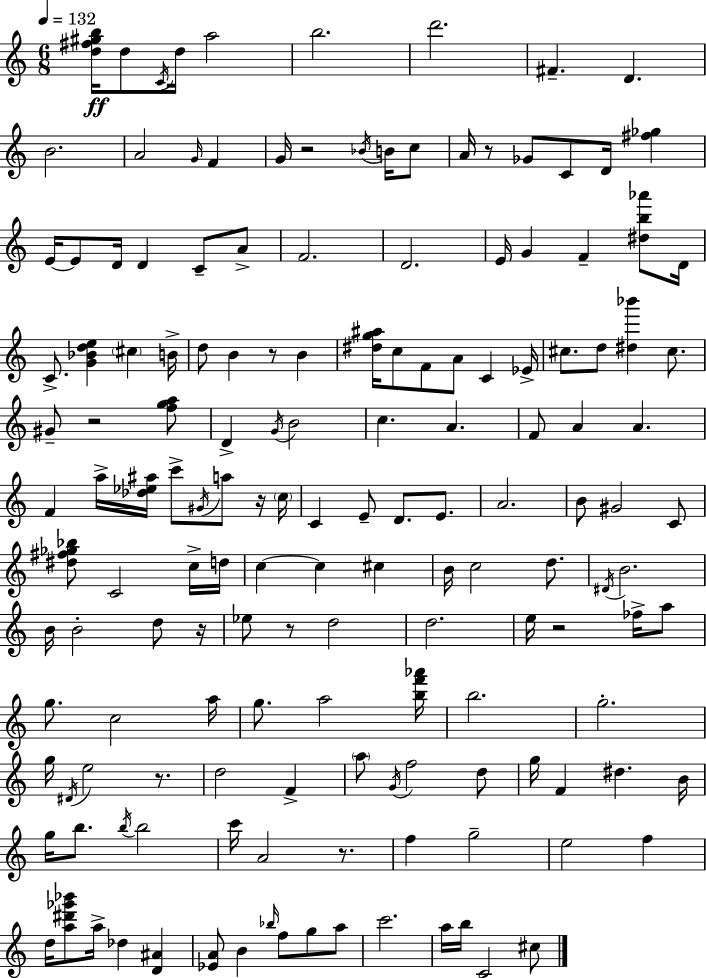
[D5,F#5,G#5,B5]/s D5/e {C4/s} D5/s A5/h B5/h. D6/h. F#4/q. D4/q. B4/h. A4/h {G4/s} F4/q G4/s R/h {Bb4/s} B4/s C5/e A4/s R/e Gb4/e C4/e D4/s [F#5,Gb5]/q E4/s E4/e D4/s D4/q C4/e A4/e F4/h. D4/h. E4/s G4/q F4/q [D#5,B5,Ab6]/e D4/s C4/e. [G4,Bb4,D5,E5]/q C#5/q B4/s D5/e B4/q R/e B4/q [D#5,G5,A#5]/s C5/e F4/e A4/e C4/q Eb4/s C#5/e. D5/e [D#5,Bb6]/q C#5/e. G#4/e R/h [F5,G5,A5]/e D4/q {G4/s} B4/h C5/q. A4/q. F4/e A4/q A4/q. F4/q A5/s [Db5,Eb5,A#5]/s C6/e {G#4/s} A5/e R/s C5/s C4/q E4/e D4/e. E4/e. A4/h. B4/e G#4/h C4/e [D#5,F#5,Gb5,Bb5]/e C4/h C5/s D5/s C5/q C5/q C#5/q B4/s C5/h D5/e. {D#4/s} B4/h. B4/s B4/h D5/e R/s Eb5/e R/e D5/h D5/h. E5/s R/h Fb5/s A5/e G5/e. C5/h A5/s G5/e. A5/h [B5,F6,Ab6]/s B5/h. G5/h. G5/s {D#4/s} E5/h R/e. D5/h F4/q A5/e {G4/s} F5/h D5/e G5/s F4/q D#5/q. B4/s G5/s B5/e. {B5/s} B5/h C6/s A4/h R/e. F5/q G5/h E5/h F5/q D5/s [A5,D#6,Gb6,Bb6]/e A5/s Db5/q [D4,A#4]/q [Eb4,A4]/e B4/q {Bb5/s} F5/e G5/e A5/e C6/h. A5/s B5/s C4/h C#5/e